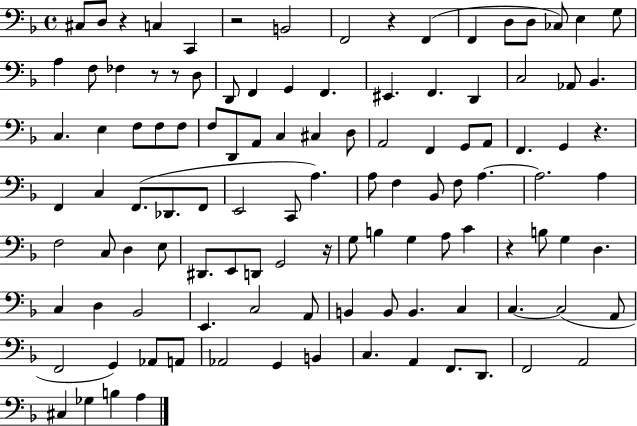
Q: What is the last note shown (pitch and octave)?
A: A3